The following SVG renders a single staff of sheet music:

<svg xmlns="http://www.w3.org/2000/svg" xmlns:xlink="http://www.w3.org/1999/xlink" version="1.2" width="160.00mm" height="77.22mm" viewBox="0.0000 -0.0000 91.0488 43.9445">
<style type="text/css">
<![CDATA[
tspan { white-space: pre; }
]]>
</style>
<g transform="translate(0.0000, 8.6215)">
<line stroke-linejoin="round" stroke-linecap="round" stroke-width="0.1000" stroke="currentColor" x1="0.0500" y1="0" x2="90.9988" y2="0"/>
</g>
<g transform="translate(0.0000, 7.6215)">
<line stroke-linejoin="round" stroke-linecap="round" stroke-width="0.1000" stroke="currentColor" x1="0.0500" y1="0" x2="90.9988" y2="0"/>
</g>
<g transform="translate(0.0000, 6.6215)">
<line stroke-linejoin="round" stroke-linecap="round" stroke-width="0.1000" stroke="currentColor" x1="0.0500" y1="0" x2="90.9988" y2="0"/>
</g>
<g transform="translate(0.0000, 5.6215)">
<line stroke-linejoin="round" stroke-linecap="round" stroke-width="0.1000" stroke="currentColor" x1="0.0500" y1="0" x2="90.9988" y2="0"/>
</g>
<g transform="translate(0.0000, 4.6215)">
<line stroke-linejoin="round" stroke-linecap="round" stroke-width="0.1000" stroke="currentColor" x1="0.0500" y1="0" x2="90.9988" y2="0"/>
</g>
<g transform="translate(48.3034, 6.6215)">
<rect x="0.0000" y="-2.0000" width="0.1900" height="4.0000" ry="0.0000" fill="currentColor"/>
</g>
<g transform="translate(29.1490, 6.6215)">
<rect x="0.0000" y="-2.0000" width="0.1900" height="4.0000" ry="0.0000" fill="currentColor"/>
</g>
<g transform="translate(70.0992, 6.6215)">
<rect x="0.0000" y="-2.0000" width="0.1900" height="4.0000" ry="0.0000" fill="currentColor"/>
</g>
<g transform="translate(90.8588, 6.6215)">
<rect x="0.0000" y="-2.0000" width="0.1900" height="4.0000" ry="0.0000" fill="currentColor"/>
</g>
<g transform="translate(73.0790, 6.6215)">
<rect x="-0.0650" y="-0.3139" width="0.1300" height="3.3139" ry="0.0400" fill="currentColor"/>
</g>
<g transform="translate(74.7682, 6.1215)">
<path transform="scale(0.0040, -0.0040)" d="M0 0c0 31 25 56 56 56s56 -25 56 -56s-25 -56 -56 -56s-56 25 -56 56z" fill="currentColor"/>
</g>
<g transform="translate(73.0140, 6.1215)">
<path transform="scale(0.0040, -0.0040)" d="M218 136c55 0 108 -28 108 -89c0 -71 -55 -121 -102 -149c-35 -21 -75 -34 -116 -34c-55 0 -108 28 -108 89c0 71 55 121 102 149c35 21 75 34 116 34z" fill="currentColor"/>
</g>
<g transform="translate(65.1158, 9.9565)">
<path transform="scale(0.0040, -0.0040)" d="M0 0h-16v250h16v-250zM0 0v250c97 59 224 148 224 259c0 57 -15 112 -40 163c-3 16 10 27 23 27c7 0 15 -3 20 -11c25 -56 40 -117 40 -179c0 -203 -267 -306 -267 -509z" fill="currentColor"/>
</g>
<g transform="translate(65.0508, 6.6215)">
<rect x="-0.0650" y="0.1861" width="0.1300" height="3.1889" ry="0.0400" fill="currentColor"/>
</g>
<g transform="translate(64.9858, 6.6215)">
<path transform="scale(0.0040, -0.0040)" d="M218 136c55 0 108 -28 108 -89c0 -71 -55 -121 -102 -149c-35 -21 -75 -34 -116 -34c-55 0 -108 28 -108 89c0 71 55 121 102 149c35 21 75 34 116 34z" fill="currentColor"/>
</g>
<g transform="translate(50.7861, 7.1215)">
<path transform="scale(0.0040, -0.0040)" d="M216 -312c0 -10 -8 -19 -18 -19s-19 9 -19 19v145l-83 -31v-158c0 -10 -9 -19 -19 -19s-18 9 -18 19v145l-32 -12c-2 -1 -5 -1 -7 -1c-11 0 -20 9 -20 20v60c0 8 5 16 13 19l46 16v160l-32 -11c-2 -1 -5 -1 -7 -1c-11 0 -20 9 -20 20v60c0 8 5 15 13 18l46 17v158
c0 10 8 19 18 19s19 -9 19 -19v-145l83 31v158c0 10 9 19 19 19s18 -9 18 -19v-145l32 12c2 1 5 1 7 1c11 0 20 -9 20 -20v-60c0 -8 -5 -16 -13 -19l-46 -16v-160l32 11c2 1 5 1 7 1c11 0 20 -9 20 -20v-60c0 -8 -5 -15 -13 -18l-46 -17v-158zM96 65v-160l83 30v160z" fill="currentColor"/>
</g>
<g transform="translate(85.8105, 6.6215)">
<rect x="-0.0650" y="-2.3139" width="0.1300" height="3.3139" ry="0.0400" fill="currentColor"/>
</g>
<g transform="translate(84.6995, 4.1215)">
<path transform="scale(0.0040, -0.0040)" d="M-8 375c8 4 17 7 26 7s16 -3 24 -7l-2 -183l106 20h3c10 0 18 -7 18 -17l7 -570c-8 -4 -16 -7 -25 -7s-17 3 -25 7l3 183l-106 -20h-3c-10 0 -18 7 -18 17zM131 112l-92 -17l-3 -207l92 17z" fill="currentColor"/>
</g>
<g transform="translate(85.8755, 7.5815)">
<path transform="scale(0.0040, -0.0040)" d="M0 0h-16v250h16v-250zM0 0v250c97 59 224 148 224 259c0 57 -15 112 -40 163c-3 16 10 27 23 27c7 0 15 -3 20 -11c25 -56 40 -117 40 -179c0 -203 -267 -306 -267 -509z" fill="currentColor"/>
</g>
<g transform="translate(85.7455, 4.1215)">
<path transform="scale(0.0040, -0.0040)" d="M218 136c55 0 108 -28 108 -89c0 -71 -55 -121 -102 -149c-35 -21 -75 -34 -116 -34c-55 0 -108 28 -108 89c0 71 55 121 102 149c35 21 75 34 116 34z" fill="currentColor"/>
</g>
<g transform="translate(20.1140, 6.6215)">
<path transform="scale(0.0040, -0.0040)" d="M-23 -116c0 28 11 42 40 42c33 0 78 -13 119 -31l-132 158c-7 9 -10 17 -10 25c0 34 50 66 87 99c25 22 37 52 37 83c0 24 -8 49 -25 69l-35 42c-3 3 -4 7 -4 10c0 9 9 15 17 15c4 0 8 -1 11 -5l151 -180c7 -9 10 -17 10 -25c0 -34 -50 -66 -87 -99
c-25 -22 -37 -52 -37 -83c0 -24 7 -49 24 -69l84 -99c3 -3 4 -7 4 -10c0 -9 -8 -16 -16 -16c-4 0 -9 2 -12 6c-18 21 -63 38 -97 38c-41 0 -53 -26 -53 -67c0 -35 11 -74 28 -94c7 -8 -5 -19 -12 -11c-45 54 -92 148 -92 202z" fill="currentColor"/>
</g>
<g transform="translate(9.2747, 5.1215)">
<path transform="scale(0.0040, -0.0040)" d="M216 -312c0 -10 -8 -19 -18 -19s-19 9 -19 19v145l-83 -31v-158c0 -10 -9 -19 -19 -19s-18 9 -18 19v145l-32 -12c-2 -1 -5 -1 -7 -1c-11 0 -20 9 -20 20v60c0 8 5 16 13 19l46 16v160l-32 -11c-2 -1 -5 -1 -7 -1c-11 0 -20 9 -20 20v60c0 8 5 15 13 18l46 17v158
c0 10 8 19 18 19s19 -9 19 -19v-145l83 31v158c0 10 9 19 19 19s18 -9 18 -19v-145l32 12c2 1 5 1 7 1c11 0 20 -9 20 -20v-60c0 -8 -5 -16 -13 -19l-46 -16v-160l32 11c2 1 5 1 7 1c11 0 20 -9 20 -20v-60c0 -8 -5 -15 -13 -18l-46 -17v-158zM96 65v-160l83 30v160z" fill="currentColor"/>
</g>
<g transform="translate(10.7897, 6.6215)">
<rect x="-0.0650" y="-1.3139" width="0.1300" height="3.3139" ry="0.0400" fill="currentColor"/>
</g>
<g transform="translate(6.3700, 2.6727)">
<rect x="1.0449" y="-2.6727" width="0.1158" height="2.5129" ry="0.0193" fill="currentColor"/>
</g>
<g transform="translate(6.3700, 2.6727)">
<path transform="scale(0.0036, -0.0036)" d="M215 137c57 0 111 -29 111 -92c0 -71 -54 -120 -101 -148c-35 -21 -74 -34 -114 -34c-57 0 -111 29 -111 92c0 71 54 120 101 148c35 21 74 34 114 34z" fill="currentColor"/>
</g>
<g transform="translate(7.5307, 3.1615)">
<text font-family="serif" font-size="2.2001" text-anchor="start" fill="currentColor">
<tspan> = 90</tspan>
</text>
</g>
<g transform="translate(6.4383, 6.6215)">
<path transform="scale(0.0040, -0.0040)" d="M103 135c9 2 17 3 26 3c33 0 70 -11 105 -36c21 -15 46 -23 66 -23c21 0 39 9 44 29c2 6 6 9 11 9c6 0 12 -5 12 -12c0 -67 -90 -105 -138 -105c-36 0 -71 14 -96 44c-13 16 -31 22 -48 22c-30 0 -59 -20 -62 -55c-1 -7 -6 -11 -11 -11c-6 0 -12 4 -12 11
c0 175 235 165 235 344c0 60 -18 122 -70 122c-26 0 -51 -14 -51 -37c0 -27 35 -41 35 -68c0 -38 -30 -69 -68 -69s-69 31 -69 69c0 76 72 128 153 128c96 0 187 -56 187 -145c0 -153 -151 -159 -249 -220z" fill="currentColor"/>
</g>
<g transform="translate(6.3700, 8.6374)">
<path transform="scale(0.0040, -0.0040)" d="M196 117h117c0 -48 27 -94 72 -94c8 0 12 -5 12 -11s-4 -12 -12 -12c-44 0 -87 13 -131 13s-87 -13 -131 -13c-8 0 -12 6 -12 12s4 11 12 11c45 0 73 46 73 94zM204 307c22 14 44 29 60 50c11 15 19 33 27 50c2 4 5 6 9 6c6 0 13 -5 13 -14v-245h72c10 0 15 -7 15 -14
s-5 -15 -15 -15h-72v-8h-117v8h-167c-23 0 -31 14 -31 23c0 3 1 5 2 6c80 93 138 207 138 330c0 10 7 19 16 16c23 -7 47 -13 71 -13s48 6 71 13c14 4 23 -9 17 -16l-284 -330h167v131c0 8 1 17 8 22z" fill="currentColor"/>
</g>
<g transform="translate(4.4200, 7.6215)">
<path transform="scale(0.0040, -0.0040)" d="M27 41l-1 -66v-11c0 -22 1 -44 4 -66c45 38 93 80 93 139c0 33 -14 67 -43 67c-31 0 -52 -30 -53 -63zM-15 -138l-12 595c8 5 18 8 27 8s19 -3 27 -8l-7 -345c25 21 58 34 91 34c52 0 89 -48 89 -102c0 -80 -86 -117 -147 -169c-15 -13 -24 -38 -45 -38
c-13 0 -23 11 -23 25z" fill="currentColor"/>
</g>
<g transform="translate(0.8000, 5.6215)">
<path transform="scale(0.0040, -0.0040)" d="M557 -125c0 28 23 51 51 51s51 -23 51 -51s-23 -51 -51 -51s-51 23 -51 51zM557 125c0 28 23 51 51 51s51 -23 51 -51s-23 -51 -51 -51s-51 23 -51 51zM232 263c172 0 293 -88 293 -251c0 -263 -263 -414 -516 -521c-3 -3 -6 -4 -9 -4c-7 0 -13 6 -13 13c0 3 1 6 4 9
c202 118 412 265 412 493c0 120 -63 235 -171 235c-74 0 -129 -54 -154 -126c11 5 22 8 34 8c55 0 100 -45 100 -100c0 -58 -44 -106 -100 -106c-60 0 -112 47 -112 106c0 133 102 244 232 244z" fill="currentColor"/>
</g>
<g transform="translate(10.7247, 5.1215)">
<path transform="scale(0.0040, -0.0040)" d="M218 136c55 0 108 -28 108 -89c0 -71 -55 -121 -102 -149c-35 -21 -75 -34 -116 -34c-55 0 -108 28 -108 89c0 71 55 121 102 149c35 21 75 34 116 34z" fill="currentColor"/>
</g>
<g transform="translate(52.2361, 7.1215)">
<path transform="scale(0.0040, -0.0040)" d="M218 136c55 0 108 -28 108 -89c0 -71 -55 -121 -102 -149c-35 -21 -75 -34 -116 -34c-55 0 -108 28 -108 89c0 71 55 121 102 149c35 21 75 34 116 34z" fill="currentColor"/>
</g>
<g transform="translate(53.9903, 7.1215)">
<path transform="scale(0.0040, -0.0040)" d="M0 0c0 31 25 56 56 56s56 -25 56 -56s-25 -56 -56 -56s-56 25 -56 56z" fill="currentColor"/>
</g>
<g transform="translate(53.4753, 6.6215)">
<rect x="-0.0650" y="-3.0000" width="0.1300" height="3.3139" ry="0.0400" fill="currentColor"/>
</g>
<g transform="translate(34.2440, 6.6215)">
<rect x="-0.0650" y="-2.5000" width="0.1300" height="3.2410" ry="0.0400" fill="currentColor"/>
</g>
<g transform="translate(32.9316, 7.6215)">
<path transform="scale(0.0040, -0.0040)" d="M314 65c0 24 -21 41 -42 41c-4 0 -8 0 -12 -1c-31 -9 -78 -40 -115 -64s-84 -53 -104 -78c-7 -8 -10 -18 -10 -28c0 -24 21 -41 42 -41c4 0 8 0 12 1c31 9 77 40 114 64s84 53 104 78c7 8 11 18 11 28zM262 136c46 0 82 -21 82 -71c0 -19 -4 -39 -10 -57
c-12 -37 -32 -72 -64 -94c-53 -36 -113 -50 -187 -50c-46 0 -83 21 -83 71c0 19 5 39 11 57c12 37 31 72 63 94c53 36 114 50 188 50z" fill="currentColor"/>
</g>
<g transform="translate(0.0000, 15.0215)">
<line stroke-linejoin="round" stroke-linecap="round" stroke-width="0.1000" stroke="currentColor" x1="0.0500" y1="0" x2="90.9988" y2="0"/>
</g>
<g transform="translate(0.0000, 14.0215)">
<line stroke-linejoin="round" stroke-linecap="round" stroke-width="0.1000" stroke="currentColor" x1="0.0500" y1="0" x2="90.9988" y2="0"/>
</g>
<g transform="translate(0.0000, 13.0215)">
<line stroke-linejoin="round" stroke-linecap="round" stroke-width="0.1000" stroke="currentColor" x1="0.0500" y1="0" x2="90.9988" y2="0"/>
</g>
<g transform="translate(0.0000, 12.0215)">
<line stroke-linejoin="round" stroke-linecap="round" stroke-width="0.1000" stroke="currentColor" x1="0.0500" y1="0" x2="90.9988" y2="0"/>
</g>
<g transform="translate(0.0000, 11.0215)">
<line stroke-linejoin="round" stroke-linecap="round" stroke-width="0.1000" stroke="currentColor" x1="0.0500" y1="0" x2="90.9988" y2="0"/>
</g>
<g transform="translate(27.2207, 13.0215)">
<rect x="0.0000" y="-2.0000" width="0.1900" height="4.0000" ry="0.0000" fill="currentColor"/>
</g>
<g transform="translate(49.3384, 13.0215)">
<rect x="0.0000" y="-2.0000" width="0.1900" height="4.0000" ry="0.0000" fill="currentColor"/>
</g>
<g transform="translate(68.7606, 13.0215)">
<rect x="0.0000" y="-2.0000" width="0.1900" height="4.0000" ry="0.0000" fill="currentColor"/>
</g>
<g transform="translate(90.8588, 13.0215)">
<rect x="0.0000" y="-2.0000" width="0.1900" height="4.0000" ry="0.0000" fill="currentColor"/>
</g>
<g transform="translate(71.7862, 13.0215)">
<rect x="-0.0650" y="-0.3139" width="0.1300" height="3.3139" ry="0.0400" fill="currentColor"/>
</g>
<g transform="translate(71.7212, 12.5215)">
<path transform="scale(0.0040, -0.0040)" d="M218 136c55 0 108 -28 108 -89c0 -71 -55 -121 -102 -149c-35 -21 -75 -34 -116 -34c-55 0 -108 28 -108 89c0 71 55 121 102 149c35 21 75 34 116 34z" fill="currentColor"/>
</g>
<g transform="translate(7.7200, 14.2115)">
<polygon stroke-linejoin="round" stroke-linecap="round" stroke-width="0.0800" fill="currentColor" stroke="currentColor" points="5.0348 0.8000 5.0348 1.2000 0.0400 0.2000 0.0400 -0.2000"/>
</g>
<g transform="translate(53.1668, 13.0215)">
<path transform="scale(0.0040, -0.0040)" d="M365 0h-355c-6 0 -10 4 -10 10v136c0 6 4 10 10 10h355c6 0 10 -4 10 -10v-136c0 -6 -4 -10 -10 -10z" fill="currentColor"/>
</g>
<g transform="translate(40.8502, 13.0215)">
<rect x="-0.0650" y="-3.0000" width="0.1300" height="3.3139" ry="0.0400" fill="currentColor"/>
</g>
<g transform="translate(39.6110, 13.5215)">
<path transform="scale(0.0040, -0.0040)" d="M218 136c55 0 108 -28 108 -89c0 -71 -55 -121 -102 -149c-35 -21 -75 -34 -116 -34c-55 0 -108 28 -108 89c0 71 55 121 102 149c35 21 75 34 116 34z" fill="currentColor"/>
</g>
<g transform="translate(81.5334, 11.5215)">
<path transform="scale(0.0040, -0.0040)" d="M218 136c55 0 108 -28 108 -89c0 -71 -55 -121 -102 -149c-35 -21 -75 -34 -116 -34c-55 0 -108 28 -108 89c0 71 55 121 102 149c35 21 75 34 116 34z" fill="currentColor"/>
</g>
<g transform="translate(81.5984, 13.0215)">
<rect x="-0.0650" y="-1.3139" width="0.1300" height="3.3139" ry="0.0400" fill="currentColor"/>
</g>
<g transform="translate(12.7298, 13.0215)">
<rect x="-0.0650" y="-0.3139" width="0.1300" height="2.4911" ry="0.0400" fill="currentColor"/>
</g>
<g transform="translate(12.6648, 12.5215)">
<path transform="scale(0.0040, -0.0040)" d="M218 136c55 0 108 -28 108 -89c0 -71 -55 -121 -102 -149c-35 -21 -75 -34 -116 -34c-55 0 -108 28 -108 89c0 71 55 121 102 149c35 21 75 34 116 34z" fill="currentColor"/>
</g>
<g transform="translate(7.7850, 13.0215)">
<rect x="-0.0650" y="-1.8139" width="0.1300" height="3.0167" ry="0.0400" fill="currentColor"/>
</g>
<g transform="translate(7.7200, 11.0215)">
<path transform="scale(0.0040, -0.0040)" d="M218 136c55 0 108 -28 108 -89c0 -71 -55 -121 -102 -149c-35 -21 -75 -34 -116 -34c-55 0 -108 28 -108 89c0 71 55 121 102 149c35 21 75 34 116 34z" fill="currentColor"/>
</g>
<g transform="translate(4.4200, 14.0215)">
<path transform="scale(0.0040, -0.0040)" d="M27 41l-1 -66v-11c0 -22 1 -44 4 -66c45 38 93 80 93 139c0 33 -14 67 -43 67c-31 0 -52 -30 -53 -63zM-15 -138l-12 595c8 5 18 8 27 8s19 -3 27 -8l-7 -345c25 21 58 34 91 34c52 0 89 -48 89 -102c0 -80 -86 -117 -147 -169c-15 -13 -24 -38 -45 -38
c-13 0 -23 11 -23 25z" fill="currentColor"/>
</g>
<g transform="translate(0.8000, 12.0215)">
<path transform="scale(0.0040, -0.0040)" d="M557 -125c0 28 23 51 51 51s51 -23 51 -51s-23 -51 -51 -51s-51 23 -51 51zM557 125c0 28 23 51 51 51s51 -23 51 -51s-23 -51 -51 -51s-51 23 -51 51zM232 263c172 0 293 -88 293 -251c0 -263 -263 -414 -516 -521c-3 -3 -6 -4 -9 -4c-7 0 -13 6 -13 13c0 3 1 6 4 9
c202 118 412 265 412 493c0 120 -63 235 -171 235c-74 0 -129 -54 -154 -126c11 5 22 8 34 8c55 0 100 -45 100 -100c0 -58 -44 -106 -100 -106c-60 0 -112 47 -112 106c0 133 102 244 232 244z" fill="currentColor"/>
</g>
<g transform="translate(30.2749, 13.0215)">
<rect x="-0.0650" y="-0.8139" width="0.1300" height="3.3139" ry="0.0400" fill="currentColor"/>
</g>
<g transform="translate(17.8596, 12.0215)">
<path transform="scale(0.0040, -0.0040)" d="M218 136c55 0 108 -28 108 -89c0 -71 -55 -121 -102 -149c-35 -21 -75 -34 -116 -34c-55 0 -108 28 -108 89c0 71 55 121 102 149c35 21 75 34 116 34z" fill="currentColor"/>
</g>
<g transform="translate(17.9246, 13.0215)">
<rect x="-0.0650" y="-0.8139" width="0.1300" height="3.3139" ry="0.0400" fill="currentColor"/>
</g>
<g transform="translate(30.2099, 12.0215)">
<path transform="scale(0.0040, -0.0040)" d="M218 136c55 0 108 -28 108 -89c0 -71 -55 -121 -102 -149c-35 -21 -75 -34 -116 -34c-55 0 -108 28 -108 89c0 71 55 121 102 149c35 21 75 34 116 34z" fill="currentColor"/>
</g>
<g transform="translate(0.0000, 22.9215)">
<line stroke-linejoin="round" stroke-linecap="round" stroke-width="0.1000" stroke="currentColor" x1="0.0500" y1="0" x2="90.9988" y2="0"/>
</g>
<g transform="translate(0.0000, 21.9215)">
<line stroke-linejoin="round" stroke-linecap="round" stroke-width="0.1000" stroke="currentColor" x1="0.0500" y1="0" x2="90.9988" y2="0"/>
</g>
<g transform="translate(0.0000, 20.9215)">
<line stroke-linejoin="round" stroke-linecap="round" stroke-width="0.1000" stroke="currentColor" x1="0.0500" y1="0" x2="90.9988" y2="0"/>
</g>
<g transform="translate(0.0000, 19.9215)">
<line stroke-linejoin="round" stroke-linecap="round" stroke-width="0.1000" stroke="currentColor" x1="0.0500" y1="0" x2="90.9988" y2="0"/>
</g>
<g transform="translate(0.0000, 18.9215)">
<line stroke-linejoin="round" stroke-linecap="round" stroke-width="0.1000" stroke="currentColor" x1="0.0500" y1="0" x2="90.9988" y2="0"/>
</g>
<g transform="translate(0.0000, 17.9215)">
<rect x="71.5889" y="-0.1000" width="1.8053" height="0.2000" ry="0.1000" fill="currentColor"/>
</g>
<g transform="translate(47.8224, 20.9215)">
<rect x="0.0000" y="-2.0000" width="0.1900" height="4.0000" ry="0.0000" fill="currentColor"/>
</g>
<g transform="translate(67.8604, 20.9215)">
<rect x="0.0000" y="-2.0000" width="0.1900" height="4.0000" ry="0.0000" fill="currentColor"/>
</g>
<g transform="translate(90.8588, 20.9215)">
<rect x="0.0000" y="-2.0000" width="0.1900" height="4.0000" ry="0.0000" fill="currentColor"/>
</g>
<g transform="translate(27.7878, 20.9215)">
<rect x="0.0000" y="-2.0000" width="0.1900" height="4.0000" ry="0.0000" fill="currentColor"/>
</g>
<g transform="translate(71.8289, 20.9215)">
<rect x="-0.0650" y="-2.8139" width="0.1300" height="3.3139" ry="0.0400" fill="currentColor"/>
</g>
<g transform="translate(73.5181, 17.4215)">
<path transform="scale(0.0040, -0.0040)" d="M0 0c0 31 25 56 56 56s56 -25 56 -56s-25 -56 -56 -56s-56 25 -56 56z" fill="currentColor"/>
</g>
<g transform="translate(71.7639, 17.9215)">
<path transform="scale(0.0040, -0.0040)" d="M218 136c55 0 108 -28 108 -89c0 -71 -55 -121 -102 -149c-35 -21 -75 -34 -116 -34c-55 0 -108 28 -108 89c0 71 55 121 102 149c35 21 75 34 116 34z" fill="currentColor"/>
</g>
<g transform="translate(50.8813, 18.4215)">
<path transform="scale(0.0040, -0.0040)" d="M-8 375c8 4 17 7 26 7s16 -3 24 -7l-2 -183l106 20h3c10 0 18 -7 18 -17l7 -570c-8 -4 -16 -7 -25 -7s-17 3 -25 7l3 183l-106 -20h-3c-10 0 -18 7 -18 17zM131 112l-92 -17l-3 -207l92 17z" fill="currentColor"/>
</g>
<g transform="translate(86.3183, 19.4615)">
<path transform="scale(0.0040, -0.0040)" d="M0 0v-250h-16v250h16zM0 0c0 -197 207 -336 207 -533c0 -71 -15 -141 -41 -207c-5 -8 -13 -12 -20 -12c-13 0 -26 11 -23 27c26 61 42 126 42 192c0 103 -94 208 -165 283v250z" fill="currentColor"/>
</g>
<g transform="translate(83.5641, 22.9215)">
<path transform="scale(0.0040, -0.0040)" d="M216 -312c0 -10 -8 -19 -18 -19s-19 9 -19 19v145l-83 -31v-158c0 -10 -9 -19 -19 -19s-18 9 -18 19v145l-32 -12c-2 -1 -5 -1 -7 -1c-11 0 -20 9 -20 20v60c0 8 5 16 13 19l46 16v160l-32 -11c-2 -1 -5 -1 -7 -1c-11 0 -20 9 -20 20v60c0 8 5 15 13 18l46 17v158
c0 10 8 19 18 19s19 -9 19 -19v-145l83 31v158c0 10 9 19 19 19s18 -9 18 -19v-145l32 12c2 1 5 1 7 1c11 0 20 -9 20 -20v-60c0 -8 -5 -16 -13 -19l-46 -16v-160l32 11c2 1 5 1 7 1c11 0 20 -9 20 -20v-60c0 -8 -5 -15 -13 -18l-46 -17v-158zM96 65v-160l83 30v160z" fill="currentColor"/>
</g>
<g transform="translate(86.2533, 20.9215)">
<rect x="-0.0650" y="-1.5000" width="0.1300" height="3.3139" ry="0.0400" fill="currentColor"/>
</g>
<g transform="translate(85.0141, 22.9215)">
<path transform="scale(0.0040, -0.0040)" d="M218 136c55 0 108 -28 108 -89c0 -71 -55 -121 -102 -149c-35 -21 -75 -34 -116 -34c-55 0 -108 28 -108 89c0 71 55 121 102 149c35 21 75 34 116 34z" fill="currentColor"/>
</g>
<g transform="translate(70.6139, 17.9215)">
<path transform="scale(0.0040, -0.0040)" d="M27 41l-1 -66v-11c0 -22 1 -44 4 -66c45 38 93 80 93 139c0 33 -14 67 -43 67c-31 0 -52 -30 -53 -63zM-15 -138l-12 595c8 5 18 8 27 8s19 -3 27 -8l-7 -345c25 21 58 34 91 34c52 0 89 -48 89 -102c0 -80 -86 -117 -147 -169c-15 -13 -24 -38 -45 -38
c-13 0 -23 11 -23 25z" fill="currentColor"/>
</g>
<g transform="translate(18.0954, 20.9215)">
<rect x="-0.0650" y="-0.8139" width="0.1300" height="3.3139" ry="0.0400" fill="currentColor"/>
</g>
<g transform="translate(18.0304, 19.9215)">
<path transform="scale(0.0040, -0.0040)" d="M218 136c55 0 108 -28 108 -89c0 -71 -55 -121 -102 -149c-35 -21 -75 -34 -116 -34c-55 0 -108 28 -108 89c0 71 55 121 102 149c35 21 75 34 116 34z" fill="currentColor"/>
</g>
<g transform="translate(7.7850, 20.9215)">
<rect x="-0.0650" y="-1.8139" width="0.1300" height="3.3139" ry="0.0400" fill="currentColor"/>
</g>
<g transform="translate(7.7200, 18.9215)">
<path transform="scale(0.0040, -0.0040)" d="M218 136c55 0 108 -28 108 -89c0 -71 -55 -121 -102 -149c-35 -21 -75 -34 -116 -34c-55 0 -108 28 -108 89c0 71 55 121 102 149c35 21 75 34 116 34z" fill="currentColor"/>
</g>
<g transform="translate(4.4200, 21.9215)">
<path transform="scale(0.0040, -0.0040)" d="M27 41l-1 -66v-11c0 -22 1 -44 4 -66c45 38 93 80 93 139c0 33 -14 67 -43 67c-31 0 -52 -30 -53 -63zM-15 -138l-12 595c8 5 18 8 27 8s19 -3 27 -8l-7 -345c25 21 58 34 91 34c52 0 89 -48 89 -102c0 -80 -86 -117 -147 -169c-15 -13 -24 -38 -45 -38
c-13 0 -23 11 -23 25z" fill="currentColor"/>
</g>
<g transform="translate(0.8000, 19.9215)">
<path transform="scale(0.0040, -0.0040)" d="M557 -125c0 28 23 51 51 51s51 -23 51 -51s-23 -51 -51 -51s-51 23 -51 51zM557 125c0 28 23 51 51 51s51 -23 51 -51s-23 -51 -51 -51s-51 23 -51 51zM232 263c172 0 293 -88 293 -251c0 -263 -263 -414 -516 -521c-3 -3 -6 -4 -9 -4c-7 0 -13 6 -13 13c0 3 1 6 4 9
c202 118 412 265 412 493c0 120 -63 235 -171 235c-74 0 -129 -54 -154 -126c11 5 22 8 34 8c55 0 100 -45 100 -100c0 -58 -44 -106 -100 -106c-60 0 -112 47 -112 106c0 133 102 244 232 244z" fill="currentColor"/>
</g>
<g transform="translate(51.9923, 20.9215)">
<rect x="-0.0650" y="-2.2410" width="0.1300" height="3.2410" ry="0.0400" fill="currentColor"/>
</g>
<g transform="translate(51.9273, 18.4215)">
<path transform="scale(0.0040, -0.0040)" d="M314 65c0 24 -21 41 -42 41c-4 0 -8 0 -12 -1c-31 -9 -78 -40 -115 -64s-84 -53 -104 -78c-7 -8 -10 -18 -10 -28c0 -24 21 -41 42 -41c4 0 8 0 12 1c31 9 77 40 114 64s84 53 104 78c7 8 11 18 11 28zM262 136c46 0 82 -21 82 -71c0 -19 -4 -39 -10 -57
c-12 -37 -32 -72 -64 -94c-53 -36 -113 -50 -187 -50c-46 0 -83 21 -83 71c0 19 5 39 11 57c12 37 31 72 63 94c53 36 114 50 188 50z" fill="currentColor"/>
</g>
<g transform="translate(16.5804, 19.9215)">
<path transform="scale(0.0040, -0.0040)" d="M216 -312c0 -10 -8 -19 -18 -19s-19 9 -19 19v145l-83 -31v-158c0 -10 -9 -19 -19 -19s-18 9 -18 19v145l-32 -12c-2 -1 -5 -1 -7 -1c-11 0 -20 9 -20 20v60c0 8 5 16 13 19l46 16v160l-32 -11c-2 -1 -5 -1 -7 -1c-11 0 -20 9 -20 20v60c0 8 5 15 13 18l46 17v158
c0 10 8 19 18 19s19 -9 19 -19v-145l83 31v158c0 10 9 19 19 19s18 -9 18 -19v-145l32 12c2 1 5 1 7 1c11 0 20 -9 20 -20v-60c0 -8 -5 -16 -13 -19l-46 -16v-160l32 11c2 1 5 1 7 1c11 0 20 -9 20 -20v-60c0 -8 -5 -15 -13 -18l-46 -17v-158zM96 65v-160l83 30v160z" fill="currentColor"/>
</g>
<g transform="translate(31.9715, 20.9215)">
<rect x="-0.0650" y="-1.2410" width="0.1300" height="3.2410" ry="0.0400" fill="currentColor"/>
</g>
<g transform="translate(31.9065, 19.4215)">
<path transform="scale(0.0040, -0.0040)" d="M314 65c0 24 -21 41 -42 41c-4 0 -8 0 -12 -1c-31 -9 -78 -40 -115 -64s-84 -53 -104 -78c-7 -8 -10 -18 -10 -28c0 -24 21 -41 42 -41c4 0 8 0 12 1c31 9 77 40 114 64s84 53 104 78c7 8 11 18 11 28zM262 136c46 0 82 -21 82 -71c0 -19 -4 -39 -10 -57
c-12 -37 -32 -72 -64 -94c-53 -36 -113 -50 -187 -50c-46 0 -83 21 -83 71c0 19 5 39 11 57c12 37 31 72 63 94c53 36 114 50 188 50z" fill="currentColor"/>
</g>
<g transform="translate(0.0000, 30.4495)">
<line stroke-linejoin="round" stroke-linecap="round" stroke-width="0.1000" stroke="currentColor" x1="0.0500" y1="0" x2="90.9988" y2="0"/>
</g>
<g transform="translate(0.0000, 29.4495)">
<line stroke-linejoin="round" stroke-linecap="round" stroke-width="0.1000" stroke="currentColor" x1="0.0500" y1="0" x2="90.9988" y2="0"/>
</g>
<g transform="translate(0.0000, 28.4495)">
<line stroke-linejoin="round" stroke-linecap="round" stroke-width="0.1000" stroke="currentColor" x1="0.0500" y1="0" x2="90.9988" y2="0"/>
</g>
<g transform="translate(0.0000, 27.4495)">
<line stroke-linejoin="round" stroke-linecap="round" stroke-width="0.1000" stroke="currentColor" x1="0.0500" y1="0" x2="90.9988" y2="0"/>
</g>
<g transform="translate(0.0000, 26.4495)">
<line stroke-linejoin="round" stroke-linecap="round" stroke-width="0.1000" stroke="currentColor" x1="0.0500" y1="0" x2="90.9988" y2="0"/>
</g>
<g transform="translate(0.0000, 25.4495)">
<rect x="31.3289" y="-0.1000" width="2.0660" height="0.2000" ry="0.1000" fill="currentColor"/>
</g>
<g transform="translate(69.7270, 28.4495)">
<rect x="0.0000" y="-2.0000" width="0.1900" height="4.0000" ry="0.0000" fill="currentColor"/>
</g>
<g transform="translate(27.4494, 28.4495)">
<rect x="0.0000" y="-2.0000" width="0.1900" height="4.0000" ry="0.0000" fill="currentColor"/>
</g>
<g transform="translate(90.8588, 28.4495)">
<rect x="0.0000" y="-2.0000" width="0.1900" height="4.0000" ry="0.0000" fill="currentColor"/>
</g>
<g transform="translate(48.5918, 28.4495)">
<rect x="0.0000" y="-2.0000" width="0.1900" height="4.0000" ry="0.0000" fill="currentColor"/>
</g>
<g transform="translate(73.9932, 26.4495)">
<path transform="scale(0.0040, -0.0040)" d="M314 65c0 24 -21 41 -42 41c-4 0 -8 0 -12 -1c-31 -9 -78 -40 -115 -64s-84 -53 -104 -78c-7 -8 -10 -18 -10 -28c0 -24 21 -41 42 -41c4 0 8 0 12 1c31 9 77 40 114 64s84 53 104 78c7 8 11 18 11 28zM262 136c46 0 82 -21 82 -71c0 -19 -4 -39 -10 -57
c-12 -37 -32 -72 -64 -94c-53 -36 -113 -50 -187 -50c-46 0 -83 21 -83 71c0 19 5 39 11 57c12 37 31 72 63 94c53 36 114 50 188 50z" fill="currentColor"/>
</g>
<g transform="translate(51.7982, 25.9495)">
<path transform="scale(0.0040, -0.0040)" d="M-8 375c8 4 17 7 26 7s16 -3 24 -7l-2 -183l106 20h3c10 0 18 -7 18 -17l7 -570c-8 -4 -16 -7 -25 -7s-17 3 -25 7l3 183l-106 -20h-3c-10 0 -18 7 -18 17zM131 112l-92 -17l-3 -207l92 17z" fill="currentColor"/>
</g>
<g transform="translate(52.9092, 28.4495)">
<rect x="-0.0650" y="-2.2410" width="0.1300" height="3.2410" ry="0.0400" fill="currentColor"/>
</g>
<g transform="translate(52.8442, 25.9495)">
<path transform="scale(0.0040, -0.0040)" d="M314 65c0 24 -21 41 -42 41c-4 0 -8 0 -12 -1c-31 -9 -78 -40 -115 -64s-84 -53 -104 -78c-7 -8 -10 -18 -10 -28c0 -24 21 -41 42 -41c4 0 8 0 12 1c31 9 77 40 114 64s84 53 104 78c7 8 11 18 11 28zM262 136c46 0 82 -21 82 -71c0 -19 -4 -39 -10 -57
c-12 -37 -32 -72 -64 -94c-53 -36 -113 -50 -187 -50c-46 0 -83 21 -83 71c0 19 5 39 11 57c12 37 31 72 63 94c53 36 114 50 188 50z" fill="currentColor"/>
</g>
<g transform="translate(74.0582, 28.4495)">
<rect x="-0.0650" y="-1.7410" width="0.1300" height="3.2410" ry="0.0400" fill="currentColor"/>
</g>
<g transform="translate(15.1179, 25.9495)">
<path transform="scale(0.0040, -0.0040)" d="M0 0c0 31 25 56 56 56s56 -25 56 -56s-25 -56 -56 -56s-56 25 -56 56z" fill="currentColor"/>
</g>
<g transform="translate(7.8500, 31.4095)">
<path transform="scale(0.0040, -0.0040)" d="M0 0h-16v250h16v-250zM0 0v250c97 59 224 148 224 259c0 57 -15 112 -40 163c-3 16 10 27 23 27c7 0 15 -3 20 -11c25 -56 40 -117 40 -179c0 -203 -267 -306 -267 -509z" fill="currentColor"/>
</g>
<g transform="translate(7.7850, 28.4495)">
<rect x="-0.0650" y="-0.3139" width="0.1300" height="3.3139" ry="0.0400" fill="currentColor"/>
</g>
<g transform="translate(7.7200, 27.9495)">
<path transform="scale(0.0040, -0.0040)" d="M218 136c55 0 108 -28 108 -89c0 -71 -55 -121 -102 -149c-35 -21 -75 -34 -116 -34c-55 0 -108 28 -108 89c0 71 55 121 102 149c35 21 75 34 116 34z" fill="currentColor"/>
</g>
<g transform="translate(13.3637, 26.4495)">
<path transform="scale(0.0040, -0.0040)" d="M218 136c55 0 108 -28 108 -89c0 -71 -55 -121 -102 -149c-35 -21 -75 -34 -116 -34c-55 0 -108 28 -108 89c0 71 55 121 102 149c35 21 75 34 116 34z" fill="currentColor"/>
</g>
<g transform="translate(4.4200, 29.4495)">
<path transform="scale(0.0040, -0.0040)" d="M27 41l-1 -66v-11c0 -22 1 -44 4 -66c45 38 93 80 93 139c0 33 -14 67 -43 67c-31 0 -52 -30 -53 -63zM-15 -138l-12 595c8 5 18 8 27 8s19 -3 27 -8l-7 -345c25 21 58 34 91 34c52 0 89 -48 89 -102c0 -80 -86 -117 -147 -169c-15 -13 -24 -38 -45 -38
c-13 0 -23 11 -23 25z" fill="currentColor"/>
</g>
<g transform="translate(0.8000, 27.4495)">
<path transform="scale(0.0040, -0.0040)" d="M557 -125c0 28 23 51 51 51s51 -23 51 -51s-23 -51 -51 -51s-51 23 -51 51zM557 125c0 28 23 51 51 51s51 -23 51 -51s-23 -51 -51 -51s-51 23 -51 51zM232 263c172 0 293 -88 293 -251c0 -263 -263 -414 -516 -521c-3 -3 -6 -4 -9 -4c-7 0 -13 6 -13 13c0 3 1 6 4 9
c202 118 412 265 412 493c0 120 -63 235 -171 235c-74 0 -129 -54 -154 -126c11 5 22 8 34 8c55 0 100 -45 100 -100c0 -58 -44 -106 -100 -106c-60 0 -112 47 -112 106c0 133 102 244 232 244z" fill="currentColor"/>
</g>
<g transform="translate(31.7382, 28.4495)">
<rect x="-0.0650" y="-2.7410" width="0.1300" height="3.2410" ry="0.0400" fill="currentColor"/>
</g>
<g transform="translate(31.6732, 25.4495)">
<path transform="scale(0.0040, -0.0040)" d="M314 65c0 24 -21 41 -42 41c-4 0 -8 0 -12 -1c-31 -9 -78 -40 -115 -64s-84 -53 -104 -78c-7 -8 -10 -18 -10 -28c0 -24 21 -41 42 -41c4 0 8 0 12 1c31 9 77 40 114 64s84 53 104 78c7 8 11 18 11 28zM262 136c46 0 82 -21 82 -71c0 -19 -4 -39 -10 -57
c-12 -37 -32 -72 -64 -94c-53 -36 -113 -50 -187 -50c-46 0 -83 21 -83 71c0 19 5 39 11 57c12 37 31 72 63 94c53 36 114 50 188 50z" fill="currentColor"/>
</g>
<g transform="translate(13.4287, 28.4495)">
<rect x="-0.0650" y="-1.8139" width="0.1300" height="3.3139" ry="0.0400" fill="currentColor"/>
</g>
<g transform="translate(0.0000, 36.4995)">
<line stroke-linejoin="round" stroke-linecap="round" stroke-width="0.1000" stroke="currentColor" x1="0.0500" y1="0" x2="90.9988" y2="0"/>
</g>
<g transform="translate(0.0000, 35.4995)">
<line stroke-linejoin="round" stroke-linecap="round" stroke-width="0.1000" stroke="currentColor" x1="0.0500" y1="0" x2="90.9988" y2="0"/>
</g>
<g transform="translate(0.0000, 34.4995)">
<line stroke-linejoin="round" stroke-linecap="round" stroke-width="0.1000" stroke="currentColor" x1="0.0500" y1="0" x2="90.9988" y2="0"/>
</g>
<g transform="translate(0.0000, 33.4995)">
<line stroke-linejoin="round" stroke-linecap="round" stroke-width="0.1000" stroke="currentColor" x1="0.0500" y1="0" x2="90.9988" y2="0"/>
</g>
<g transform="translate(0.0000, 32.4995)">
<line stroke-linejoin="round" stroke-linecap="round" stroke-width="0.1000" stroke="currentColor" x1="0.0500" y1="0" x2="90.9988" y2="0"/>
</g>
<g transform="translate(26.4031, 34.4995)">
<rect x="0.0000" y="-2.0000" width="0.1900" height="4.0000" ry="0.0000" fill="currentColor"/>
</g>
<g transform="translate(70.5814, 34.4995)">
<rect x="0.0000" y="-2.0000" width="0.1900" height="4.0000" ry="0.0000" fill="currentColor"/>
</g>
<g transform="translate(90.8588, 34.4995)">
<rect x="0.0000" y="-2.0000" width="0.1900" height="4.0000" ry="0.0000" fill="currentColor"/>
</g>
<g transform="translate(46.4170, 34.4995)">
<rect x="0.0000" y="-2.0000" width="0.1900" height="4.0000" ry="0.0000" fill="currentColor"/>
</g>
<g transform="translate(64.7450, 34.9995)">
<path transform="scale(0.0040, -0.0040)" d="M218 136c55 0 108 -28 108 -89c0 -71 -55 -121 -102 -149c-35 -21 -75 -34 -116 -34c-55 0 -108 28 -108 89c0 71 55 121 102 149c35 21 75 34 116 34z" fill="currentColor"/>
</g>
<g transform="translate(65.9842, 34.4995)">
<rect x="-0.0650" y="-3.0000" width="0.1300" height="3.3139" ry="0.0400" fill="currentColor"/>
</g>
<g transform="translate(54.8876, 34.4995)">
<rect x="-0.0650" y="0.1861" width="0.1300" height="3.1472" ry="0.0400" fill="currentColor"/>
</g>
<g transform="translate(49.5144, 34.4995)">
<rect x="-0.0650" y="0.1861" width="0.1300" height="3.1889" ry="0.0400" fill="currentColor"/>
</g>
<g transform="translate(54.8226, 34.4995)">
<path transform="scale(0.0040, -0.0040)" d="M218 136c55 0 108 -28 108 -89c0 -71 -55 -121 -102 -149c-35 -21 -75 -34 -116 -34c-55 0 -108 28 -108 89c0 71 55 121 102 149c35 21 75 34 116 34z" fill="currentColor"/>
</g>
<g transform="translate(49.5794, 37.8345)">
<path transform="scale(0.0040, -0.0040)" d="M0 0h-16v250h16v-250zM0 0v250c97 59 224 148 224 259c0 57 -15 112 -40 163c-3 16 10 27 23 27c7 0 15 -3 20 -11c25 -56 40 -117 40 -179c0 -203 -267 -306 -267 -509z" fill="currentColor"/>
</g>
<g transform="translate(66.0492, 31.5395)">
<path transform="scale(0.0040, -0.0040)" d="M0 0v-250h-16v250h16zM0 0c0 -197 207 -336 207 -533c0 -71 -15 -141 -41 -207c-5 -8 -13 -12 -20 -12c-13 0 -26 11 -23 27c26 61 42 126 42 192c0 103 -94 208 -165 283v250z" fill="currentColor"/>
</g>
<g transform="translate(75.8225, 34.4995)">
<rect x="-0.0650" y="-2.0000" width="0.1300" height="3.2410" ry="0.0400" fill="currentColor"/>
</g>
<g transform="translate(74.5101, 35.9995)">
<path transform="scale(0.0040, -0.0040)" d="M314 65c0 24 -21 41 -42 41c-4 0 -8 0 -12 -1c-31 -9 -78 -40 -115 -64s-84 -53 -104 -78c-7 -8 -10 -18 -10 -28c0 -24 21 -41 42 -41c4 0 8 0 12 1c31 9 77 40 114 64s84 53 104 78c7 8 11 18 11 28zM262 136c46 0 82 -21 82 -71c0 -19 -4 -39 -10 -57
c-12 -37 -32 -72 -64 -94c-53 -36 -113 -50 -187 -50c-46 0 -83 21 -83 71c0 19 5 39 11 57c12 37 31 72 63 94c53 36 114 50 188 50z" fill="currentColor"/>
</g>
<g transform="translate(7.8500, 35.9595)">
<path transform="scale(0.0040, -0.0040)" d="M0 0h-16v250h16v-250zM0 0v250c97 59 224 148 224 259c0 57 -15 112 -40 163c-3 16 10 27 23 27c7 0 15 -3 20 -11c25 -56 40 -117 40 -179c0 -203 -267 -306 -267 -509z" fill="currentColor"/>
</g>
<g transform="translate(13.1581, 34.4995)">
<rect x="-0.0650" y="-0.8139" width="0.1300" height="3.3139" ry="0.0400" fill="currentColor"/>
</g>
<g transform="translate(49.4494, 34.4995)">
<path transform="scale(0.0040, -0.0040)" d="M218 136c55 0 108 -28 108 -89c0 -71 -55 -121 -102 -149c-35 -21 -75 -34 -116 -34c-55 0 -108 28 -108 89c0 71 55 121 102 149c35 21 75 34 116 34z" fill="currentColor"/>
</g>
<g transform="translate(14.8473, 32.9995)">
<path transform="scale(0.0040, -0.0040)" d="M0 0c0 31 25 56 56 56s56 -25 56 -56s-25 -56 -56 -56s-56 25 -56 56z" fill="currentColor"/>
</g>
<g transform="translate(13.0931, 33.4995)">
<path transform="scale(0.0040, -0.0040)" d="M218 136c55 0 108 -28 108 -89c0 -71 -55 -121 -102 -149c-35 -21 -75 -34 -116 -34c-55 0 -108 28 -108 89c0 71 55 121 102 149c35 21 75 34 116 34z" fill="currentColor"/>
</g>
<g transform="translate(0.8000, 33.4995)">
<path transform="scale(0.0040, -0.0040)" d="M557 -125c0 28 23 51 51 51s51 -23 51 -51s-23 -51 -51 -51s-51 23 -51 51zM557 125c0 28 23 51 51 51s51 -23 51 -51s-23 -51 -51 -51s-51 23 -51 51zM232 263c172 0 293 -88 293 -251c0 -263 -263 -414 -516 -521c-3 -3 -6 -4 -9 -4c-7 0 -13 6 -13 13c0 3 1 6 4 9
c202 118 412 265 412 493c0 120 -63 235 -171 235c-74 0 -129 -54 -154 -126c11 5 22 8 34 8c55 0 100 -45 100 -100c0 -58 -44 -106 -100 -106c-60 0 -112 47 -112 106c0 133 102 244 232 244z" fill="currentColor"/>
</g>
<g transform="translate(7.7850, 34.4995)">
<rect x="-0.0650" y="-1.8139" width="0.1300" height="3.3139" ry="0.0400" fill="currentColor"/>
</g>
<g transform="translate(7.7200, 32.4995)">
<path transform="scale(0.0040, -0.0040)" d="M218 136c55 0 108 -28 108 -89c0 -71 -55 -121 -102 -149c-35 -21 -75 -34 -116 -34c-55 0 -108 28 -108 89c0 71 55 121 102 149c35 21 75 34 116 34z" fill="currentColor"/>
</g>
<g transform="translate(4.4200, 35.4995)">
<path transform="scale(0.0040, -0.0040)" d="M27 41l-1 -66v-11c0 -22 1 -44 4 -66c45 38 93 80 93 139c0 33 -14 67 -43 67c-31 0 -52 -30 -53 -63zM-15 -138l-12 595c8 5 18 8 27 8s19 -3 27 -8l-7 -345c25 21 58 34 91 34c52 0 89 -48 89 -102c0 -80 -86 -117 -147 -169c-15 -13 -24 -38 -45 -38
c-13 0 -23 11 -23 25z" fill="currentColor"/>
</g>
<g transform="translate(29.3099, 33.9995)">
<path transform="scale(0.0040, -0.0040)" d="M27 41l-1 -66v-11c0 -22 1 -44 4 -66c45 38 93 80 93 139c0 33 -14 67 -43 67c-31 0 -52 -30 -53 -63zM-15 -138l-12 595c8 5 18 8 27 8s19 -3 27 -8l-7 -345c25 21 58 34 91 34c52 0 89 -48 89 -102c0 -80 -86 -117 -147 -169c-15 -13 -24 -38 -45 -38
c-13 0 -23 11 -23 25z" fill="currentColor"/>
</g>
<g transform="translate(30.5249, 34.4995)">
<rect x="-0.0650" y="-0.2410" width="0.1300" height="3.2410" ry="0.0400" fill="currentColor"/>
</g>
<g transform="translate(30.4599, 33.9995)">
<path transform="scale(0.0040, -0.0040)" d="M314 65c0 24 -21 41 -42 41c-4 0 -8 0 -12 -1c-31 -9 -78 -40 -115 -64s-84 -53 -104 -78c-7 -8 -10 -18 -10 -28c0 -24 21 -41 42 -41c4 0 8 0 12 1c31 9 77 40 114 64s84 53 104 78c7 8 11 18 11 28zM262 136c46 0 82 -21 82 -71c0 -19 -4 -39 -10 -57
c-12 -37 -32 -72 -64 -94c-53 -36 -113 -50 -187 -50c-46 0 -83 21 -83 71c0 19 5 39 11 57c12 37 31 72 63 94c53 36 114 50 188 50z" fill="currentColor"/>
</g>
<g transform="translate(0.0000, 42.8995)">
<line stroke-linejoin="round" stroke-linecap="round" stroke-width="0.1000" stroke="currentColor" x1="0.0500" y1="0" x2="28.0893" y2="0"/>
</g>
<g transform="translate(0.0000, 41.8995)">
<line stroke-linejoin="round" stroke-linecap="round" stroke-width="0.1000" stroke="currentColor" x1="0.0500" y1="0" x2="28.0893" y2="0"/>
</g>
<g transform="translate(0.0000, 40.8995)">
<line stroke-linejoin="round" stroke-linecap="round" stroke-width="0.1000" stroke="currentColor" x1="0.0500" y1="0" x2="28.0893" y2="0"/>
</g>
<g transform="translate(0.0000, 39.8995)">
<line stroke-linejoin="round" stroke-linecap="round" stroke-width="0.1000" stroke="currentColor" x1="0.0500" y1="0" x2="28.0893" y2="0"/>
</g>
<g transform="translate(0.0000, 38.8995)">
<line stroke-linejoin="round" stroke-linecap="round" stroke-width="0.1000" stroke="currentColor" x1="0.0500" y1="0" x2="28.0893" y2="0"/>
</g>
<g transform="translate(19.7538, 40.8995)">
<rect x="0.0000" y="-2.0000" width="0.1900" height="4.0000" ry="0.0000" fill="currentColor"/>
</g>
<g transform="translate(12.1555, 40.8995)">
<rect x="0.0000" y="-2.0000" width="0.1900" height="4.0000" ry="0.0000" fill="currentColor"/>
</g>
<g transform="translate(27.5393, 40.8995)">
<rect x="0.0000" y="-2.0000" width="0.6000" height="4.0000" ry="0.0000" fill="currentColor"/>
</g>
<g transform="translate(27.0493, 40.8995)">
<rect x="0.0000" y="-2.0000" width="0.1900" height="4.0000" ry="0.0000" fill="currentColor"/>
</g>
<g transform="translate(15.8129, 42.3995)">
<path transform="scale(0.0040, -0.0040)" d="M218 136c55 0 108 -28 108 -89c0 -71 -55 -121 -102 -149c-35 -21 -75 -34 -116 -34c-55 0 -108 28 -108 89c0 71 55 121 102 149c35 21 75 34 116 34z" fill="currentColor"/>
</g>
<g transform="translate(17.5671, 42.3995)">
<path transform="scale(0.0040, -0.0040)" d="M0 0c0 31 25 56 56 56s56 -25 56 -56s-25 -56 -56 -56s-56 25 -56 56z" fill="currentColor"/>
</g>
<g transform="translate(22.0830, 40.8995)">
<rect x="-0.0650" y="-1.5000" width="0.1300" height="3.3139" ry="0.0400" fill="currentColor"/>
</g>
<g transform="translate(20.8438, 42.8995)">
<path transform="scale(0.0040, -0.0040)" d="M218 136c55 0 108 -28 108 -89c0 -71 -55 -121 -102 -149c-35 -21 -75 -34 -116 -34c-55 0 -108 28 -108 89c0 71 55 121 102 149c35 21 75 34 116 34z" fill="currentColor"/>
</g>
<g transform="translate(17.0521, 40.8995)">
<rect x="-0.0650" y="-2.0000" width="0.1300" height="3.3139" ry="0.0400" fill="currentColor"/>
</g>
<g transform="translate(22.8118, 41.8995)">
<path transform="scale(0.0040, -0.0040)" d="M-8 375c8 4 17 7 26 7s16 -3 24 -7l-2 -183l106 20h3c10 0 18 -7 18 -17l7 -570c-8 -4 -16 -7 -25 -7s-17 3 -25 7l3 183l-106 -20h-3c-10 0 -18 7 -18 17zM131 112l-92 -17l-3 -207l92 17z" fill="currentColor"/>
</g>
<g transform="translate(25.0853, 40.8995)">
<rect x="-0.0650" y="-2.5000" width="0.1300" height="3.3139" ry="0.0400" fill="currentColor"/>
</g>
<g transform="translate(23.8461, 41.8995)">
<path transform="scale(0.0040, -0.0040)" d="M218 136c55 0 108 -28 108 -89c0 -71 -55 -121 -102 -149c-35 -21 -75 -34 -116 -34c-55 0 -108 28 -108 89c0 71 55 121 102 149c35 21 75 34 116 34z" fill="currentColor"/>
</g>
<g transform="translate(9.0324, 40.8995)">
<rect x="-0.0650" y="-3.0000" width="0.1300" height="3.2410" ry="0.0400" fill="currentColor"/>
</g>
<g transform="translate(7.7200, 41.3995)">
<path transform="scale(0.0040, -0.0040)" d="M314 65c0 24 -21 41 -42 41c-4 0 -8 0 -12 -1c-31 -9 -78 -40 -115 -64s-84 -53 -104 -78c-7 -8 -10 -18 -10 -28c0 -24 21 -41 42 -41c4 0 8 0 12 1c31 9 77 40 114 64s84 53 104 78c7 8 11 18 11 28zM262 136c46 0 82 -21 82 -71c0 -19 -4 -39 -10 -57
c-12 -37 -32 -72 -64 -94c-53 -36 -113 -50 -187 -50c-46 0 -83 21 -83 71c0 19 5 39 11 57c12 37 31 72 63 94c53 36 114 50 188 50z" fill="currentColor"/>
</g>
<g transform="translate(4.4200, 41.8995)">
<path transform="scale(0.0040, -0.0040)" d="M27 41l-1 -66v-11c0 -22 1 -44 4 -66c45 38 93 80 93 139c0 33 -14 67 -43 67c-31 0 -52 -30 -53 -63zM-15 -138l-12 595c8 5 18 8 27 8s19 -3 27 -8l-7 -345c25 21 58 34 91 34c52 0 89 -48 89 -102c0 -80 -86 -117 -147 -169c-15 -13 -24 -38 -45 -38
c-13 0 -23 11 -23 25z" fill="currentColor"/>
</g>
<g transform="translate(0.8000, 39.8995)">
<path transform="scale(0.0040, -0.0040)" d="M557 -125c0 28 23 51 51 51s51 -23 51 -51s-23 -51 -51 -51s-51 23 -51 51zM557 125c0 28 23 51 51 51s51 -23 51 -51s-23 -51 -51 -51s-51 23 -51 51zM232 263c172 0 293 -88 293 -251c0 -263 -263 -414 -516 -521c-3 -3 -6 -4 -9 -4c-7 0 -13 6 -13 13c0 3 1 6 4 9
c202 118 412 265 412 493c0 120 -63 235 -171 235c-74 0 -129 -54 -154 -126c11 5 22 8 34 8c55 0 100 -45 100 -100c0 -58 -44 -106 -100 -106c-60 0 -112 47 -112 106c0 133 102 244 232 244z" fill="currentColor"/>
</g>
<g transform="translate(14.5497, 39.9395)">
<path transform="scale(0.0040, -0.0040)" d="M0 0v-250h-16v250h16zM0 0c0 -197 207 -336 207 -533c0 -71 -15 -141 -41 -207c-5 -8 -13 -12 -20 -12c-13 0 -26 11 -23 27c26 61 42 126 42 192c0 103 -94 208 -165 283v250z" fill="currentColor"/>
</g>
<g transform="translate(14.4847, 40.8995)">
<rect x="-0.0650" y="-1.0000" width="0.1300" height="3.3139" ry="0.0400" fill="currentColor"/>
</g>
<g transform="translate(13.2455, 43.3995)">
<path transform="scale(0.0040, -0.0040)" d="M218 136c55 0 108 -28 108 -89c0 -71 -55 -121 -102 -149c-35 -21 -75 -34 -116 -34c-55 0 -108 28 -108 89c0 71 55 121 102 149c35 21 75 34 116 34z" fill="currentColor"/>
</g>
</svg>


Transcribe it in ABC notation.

X:1
T:
M:2/4
L:1/8
Q:1/4=90
K:F clef=bass
^G,2 z2 | B,,4 | ^C,3 D, | E,3 =B, |
A, E, F,2 | F,2 C,2 | z4 | E,2 G,2 |
A,2 ^F,2 | G,4 | =B,4 | _C3 ^G,, |
E, A,3 | C4 | =B,4 | A,4 |
A, F,3 | _E,4 | D, D,2 C, | A,,4 |
C,4 | F,, A,,3 | G,,2 =B,,2 |]